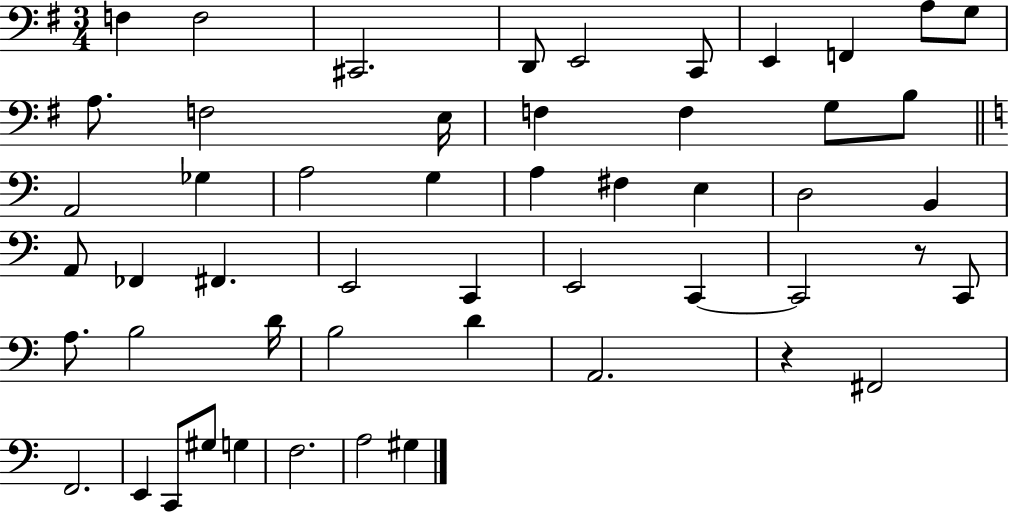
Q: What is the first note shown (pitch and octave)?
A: F3